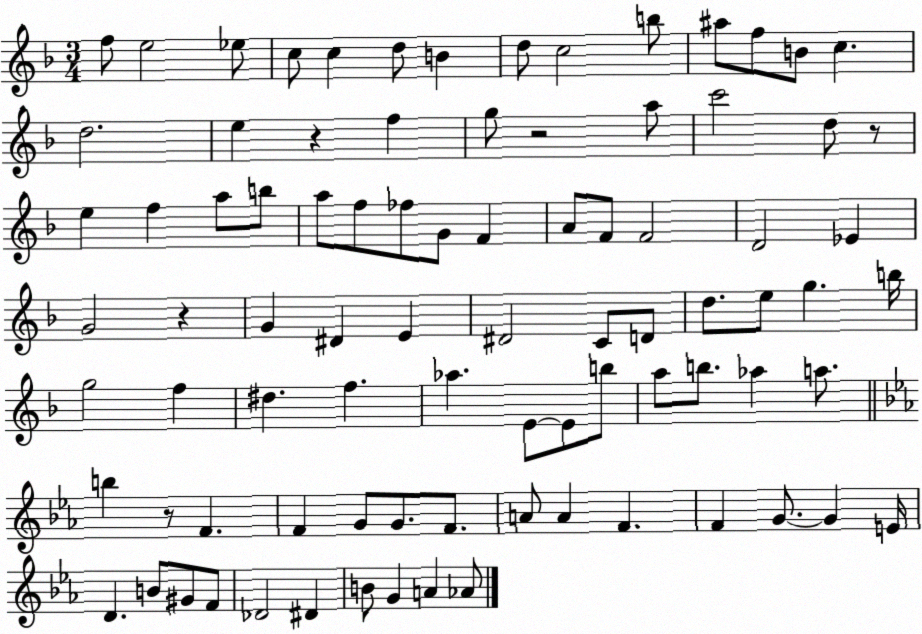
X:1
T:
M:3/4
L:1/8
K:F
f e4 _e | c c2 d =B2 | d c4 =b | ^a f =B c3 |
d6 | e2 z2 f2 | g z4 a | c'4 d z |
e2 f2 a =b | a f _f G =F2 | A F F4 | D4 _E2 |
G4 z2 | G2 ^D2 E2 | ^D4 C =D | d3/2 e g3 =b/2 |
g4 f2 | ^d3 f3 | _a3 E- E =b | a =b3/2 _a2 =a3/2 ||
K:Eb
=b2 z F3 | F2 G G3/2 F3/2 | =A =A2 F3 | F2 G3/2- G2 =E/2 |
D3 =B ^G F | _D4 ^D2 | =B G2 =A2 _A |]